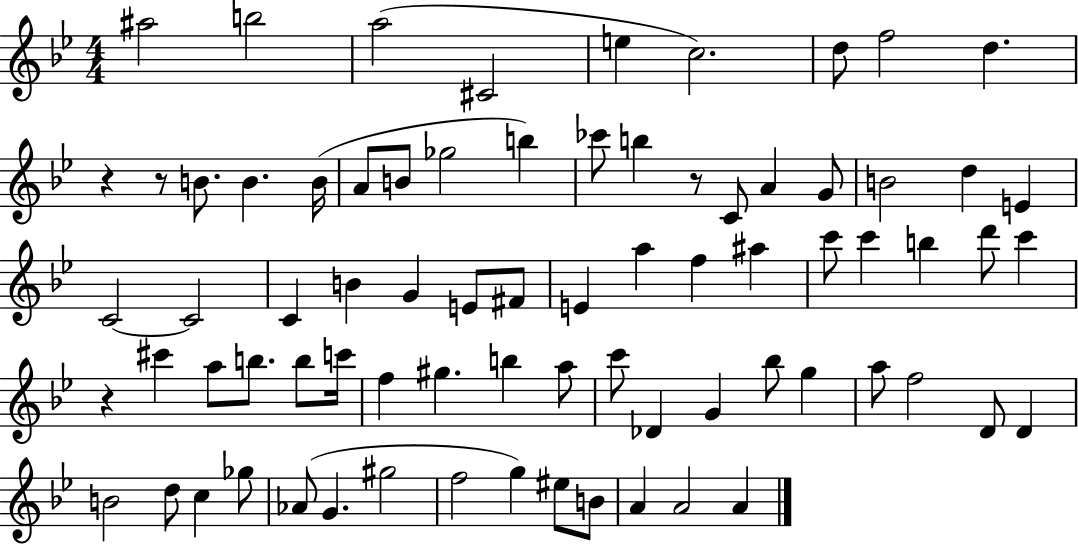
X:1
T:
M:4/4
L:1/8
K:Bb
^a4 =b4 | (a4 ^C4 | =e2 c6) | d f4 d3 |
z2 z =B3/2 =B3 (=B/2 | A =B _g4 =b2) | _c' =b2 z =C A2 G | =B4 d2 =E2 |
C4- C4 | C2 =B2 G2 =E ^F | =E2 a2 f2 ^a2 | c' c'2 =b2 d' c'2 |
z2 ^c'2 a =b3/2 =b =c'/2 | f2 ^g3 =b2 a | c' _D2 G2 b g2 | a f4 D D2 |
=B4 d c2 _g | (_A G3 ^g4 | f4 g2) ^e =B | A2 A4 A2 |]